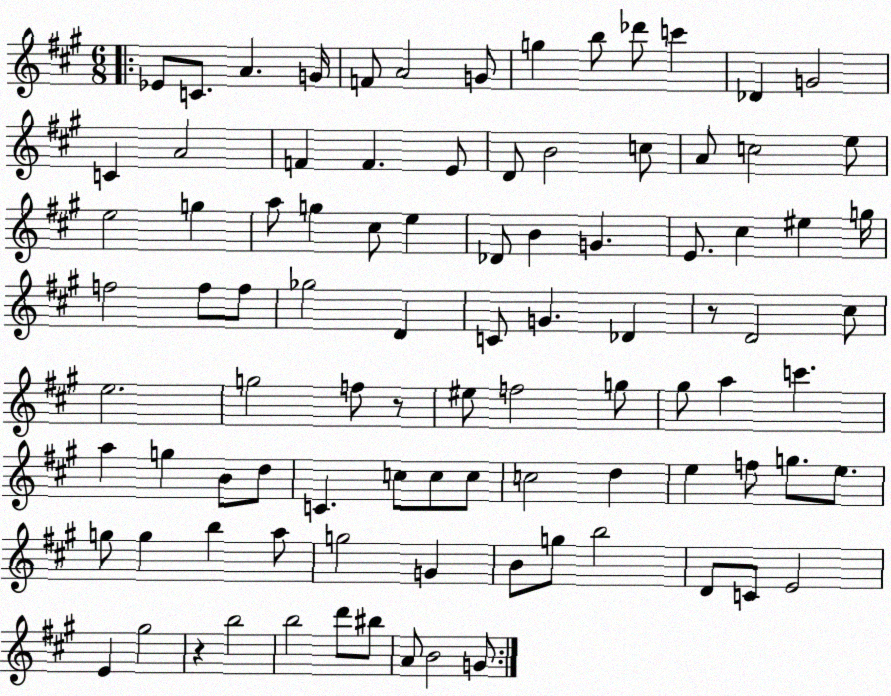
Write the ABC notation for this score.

X:1
T:
M:6/8
L:1/8
K:A
|: _E =C3/2 A3 =G/2 | =F A4 =G | =g2 b _d' =c'2 | _D2 =G4 |
=C2 A4 | =F2 =F3 E | D B4 =c | A =c4 e |
e4 =g2 | a =g2 c e2 | _D B2 =G3 | E3/2 c2 ^e2 =g/2 |
=f4 =f =f | _g4 D2 | =C =G3 _D2 | z D4 c |
e6 | =g4 =f z | ^e =f4 =g | g a2 =c'3 |
a2 =g2 B d | =C3 =c =c =c | =c4 d2 | e2 =f =g3/2 e3/2 |
=g =g2 b2 a | =g4 =G2 | B =g b4 | D =C E4 |
E2 g4 | z2 b4 | b4 d' ^b | A B4 =G :|